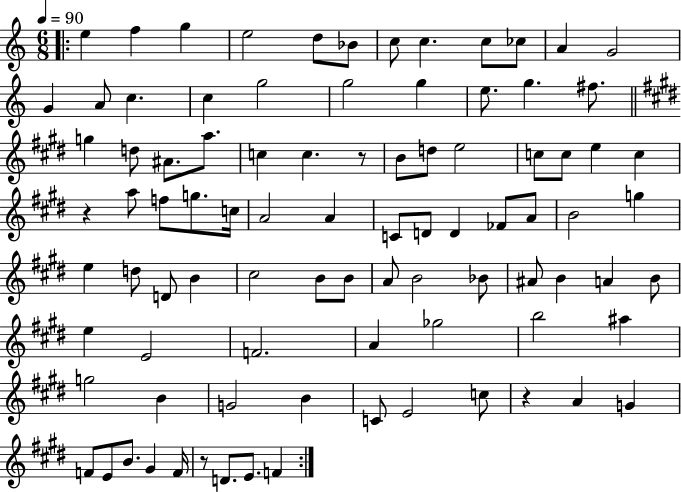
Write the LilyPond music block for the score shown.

{
  \clef treble
  \numericTimeSignature
  \time 6/8
  \key c \major
  \tempo 4 = 90
  \repeat volta 2 { \bar ".|:" e''4 f''4 g''4 | e''2 d''8 bes'8 | c''8 c''4. c''8 ces''8 | a'4 g'2 | \break g'4 a'8 c''4. | c''4 g''2 | g''2 g''4 | e''8. g''4. fis''8. | \break \bar "||" \break \key e \major g''4 d''8 ais'8. a''8. | c''4 c''4. r8 | b'8 d''8 e''2 | c''8 c''8 e''4 c''4 | \break r4 a''8 f''8 g''8. c''16 | a'2 a'4 | c'8 d'8 d'4 fes'8 a'8 | b'2 g''4 | \break e''4 d''8 d'8 b'4 | cis''2 b'8 b'8 | a'8 b'2 bes'8 | ais'8 b'4 a'4 b'8 | \break e''4 e'2 | f'2. | a'4 ges''2 | b''2 ais''4 | \break g''2 b'4 | g'2 b'4 | c'8 e'2 c''8 | r4 a'4 g'4 | \break f'8 e'8 b'8. gis'4 f'16 | r8 d'8. e'8. f'4 | }
}